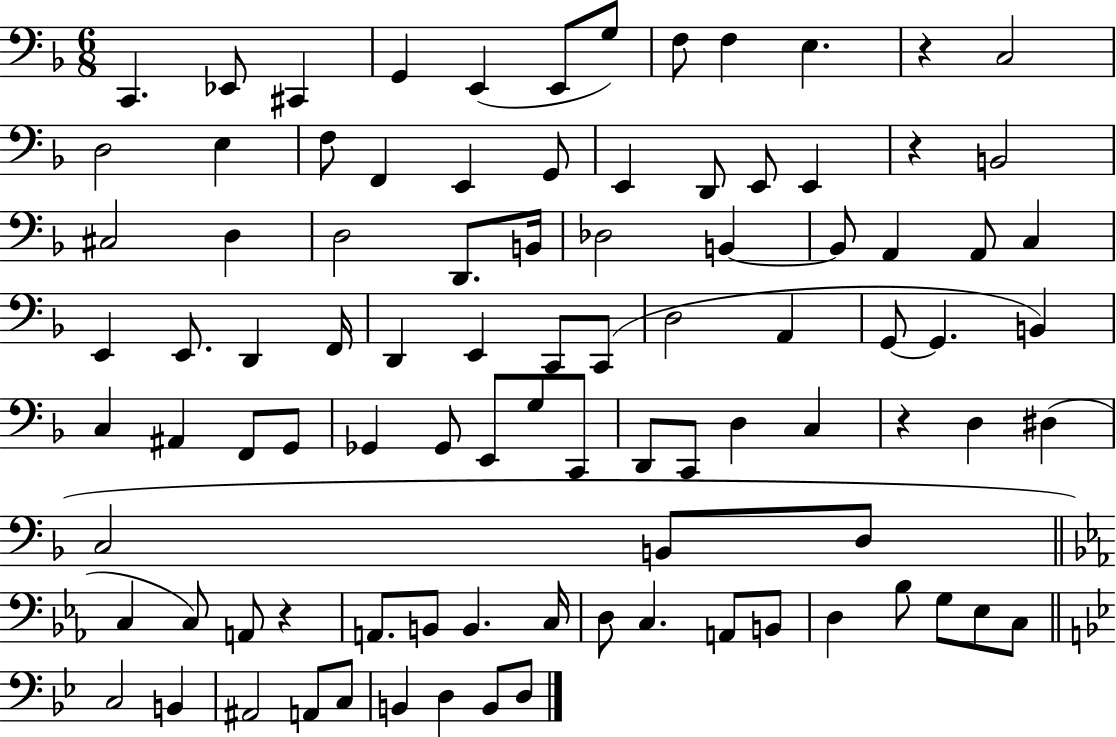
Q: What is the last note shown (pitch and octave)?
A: D3